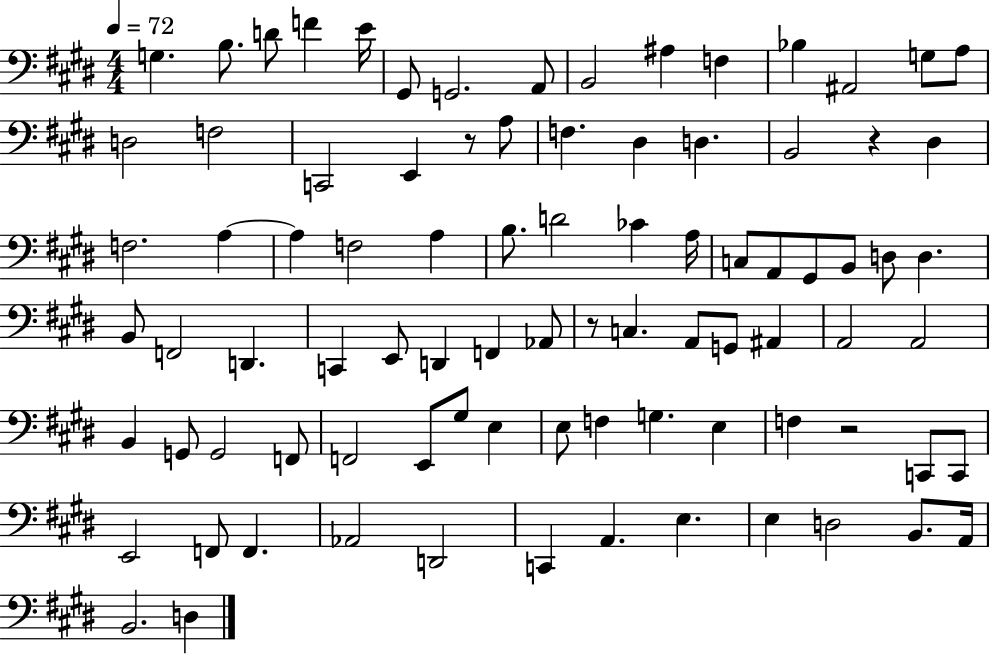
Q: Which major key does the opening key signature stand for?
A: E major